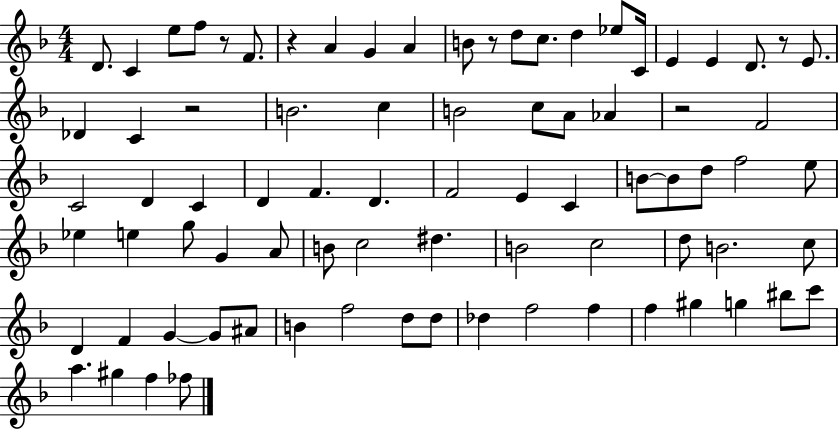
{
  \clef treble
  \numericTimeSignature
  \time 4/4
  \key f \major
  d'8. c'4 e''8 f''8 r8 f'8. | r4 a'4 g'4 a'4 | b'8 r8 d''8 c''8. d''4 ees''8 c'16 | e'4 e'4 d'8. r8 e'8. | \break des'4 c'4 r2 | b'2. c''4 | b'2 c''8 a'8 aes'4 | r2 f'2 | \break c'2 d'4 c'4 | d'4 f'4. d'4. | f'2 e'4 c'4 | b'8~ b'8 d''8 f''2 e''8 | \break ees''4 e''4 g''8 g'4 a'8 | b'8 c''2 dis''4. | b'2 c''2 | d''8 b'2. c''8 | \break d'4 f'4 g'4~ g'8 ais'8 | b'4 f''2 d''8 d''8 | des''4 f''2 f''4 | f''4 gis''4 g''4 bis''8 c'''8 | \break a''4. gis''4 f''4 fes''8 | \bar "|."
}